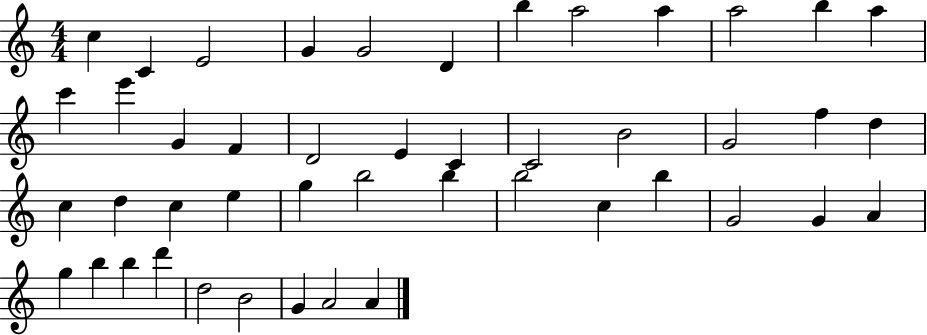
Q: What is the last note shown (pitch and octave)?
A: A4